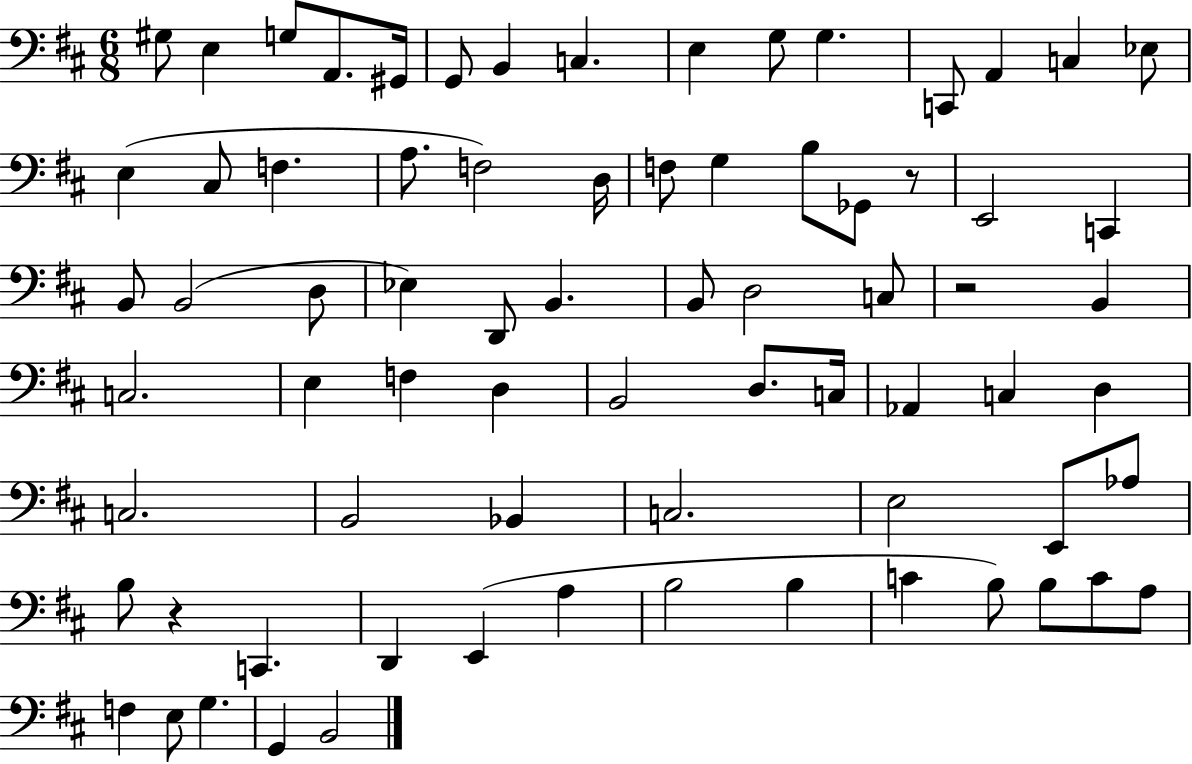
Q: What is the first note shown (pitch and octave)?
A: G#3